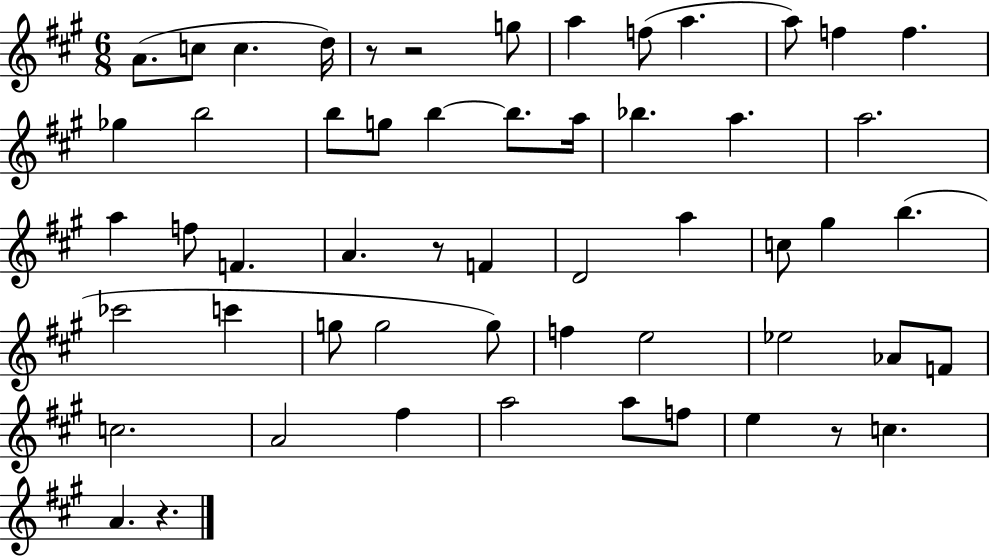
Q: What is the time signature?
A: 6/8